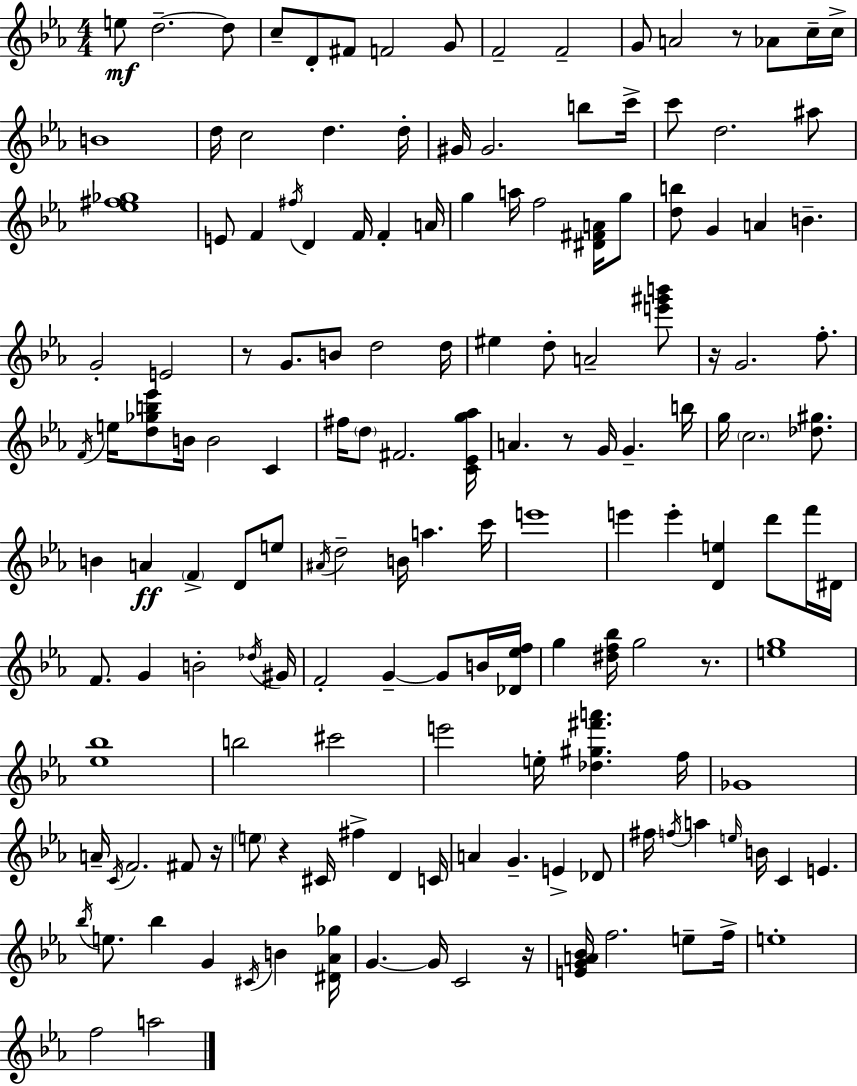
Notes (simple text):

E5/e D5/h. D5/e C5/e D4/e F#4/e F4/h G4/e F4/h F4/h G4/e A4/h R/e Ab4/e C5/s C5/s B4/w D5/s C5/h D5/q. D5/s G#4/s G#4/h. B5/e C6/s C6/e D5/h. A#5/e [Eb5,F#5,Gb5]/w E4/e F4/q {F#5/s} D4/q F4/s F4/q A4/s G5/q A5/s F5/h [D#4,F#4,A4]/s G5/e [D5,B5]/e G4/q A4/q B4/q. G4/h E4/h R/e G4/e. B4/e D5/h D5/s E#5/q D5/e A4/h [E6,G#6,B6]/e R/s G4/h. F5/e. {F4/s} E5/s [D5,Gb5,B5,Eb6]/e B4/s B4/h C4/q F#5/s D5/e F#4/h. [C4,Eb4,G5,Ab5]/s A4/q. R/e G4/s G4/q. B5/s G5/s C5/h. [Db5,G#5]/e. B4/q A4/q F4/q D4/e E5/e {A#4/s} D5/h B4/s A5/q. C6/s E6/w E6/q E6/q [D4,E5]/q D6/e F6/s D#4/s F4/e. G4/q B4/h {Db5/s} G#4/s F4/h G4/q G4/e B4/s [Db4,Eb5,F5]/s G5/q [D#5,F5,Bb5]/s G5/h R/e. [E5,G5]/w [Eb5,Bb5]/w B5/h C#6/h E6/h E5/s [Db5,G#5,F#6,A6]/q. F5/s Gb4/w A4/s {C4/s} F4/h. F#4/e R/s E5/e R/q C#4/s F#5/q D4/q C4/s A4/q G4/q. E4/q Db4/e F#5/s {F5/s} A5/q {E5/s} B4/s C4/q E4/q. {Bb5/s} E5/e. Bb5/q G4/q {C#4/s} B4/q [D#4,Ab4,Gb5]/s G4/q. G4/s C4/h R/s [E4,G4,A4,Bb4]/s F5/h. E5/e F5/s E5/w F5/h A5/h